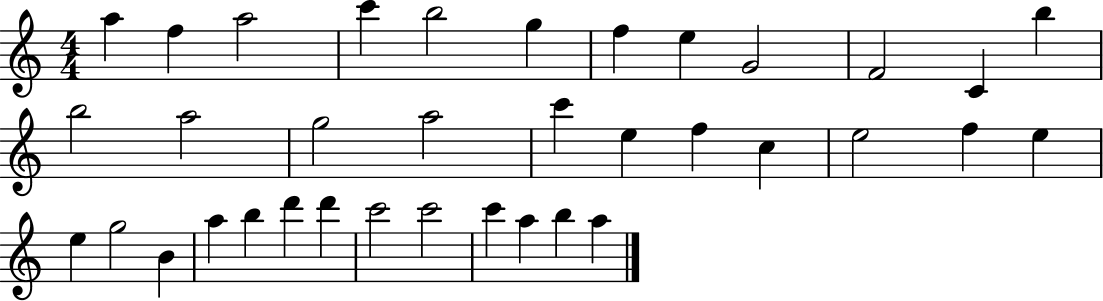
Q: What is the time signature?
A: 4/4